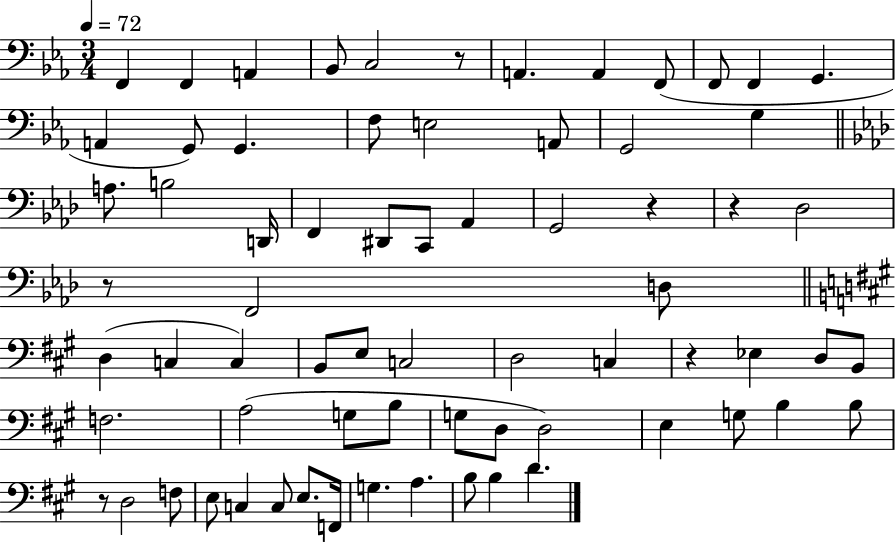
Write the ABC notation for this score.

X:1
T:
M:3/4
L:1/8
Q:1/4=72
K:Eb clef=bass
F,,2 F,,2 =A,,2 | B,, C,4 z | =A,,3 =A,,2 (F,, | F,, F,,2 G,,3 |
=A,,2 G,,) G,,3 | F, =E,4 =A,, | G,,4 G,2 ||
K:Fm clef=bass
=A,3/2 =B,4 =D,,/2 | F,,2 ^D,, C,, A,,2 | G,,4 z2 | z2 D,4 |
z F,,4 =D, ||
K:A clef=bass
(D,2 =C,2 =C,2) | B,, E, =C,4 | D,4 =C,2 | z2 _E,2 D, B,, |
=F,6 | (A,4 =G, B, | =G, D, D,4) | E,2 =G, B,2 B, |
z D,4 =F, | E, =C,2 =C, E,3/2 =F,,/2 | =G,3 A,3 | B, B,2 D3 |]